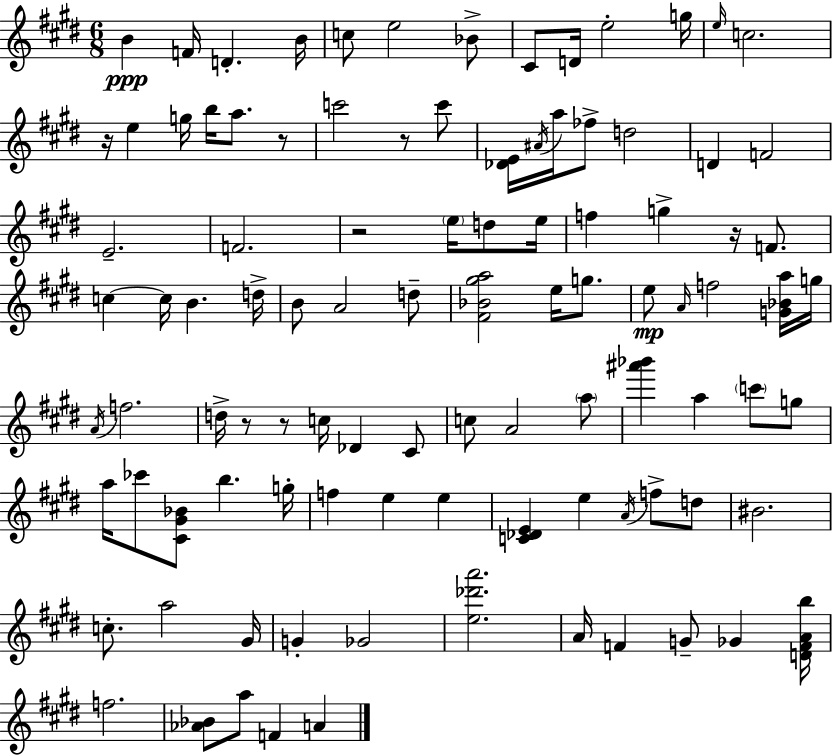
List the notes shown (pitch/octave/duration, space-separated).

B4/q F4/s D4/q. B4/s C5/e E5/h Bb4/e C#4/e D4/s E5/h G5/s {E5/s} C5/h. R/s E5/q G5/s B5/s A5/e. R/e C6/h R/e C6/e [Db4,E4]/s {A#4/s} A5/s Fb5/e D5/h D4/q F4/h E4/h. F4/h. R/h E5/s D5/e E5/s F5/q G5/q R/s F4/e. C5/q C5/s B4/q. D5/s B4/e A4/h D5/e [F#4,Bb4,G#5,A5]/h E5/s G5/e. E5/e {A4/s} F5/h [G4,Bb4,A5]/s G5/s {A4/s} F5/h. D5/s R/e R/e C5/s Db4/q C#4/e C5/e A4/h A5/e [A#6,Bb6]/q A5/q C6/e G5/e A5/s Cb6/e [C#4,G#4,Bb4]/e B5/q. G5/s F5/q E5/q E5/q [C4,Db4,E4]/q E5/q {A4/s} F5/e D5/e B#4/h. C5/e. A5/h G#4/s G4/q Gb4/h [E5,Db6,A6]/h. A4/s F4/q G4/e Gb4/q [D4,F4,A4,B5]/s F5/h. [Ab4,Bb4]/e A5/e F4/q A4/q